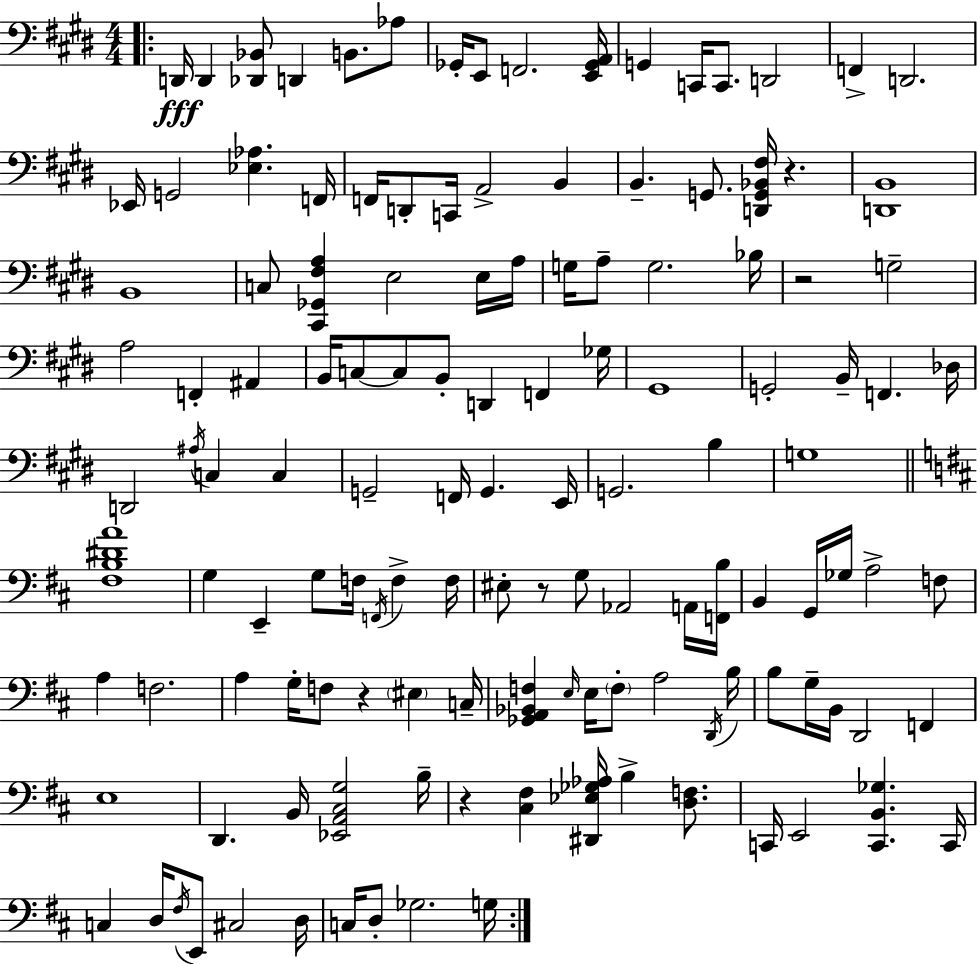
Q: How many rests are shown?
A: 5